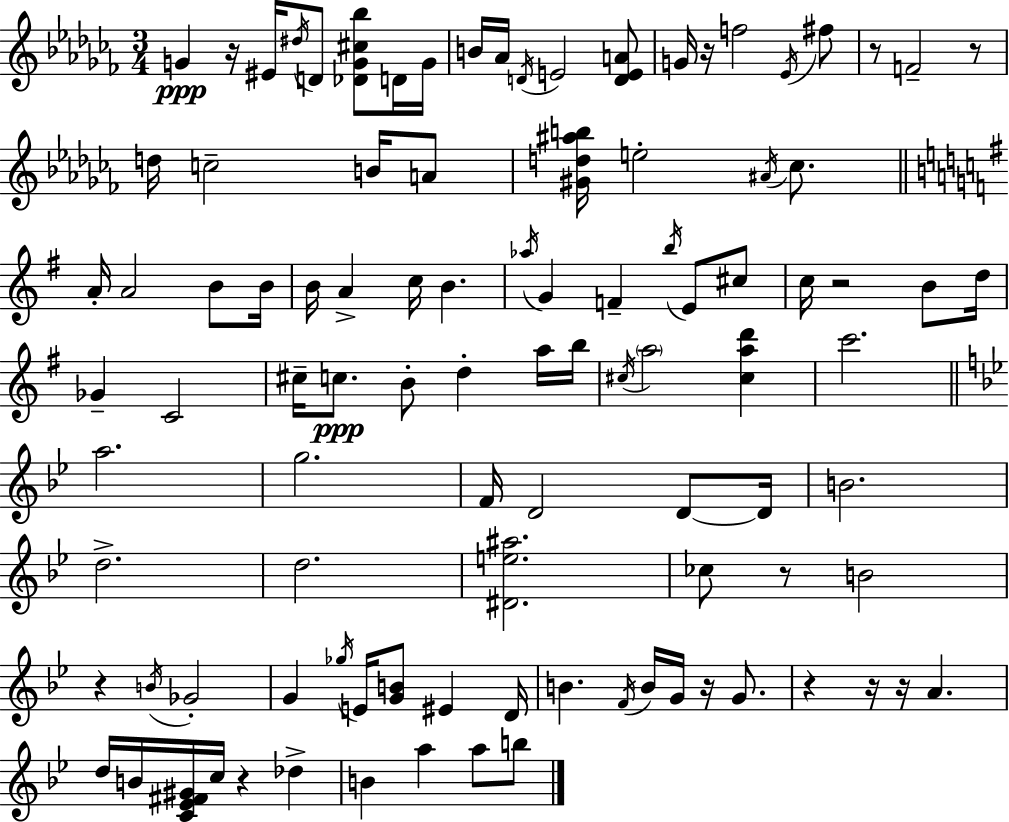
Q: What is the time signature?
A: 3/4